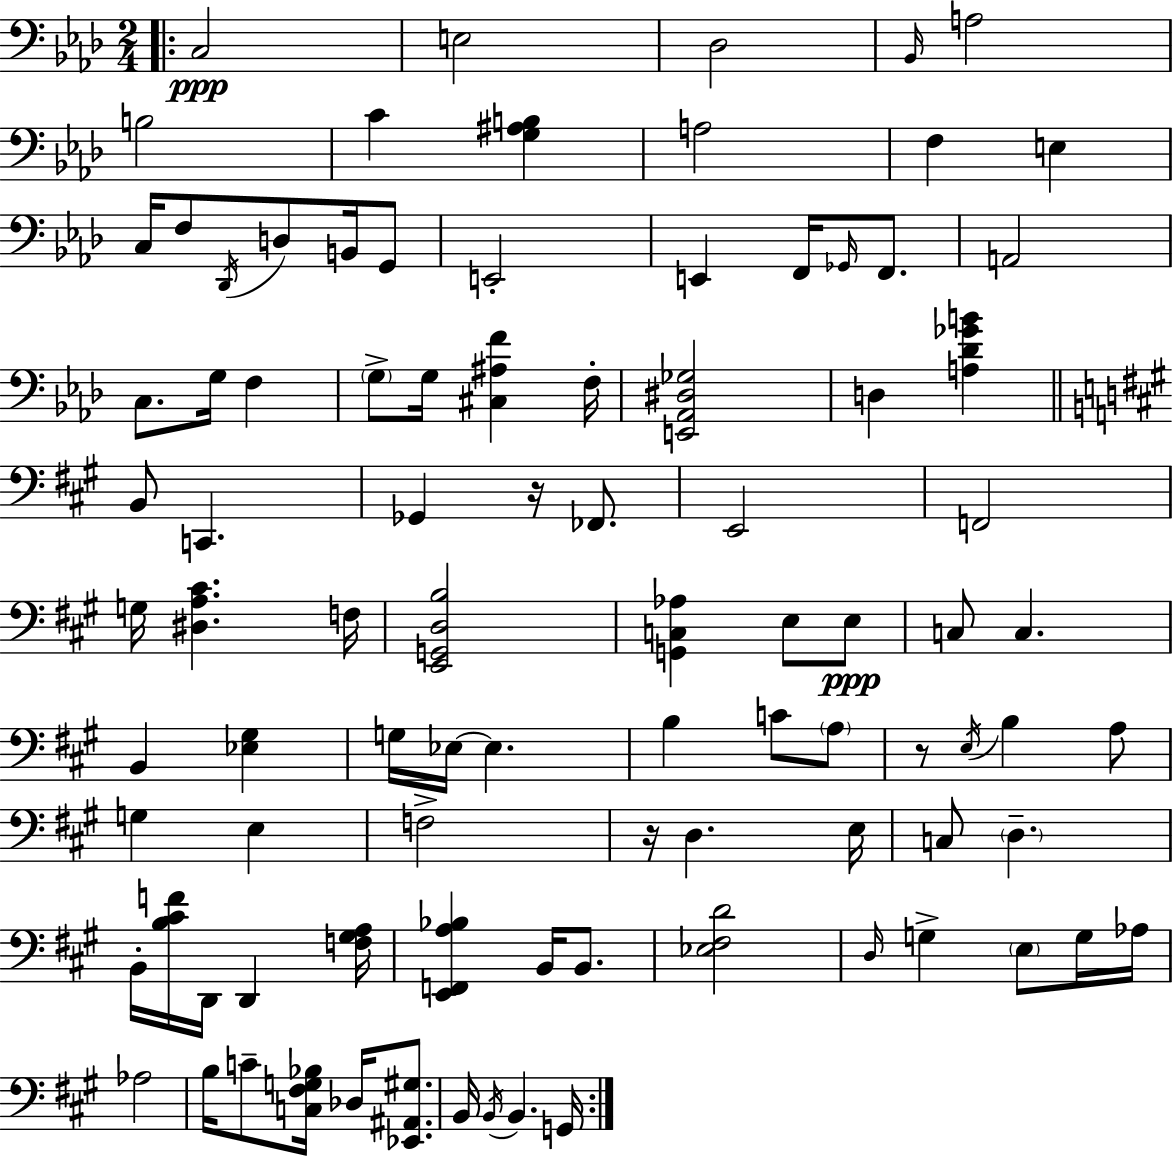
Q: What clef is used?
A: bass